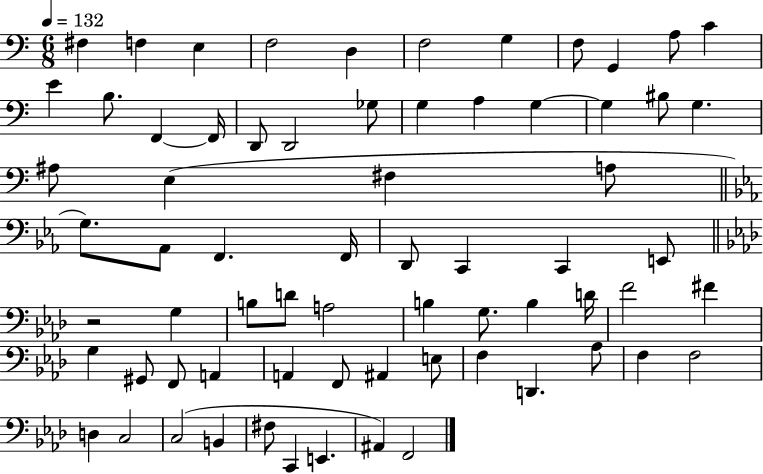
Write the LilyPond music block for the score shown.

{
  \clef bass
  \numericTimeSignature
  \time 6/8
  \key c \major
  \tempo 4 = 132
  fis4 f4 e4 | f2 d4 | f2 g4 | f8 g,4 a8 c'4 | \break e'4 b8. f,4~ f,16 | d,8 d,2 ges8 | g4 a4 g4~ | g4 bis8 g4. | \break ais8 e4( fis4 a8 | \bar "||" \break \key ees \major g8.) aes,8 f,4. f,16 | d,8 c,4 c,4 e,8 | \bar "||" \break \key aes \major r2 g4 | b8 d'8 a2 | b4 g8. b4 d'16 | f'2 fis'4 | \break g4 gis,8 f,8 a,4 | a,4 f,8 ais,4 e8 | f4 d,4. aes8 | f4 f2 | \break d4 c2 | c2( b,4 | fis8 c,4 e,4. | ais,4) f,2 | \break \bar "|."
}